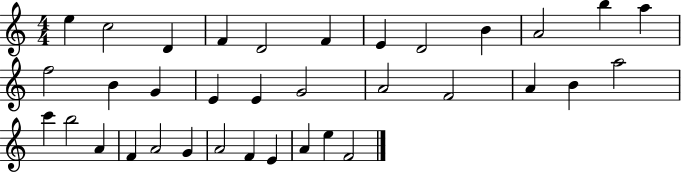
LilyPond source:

{
  \clef treble
  \numericTimeSignature
  \time 4/4
  \key c \major
  e''4 c''2 d'4 | f'4 d'2 f'4 | e'4 d'2 b'4 | a'2 b''4 a''4 | \break f''2 b'4 g'4 | e'4 e'4 g'2 | a'2 f'2 | a'4 b'4 a''2 | \break c'''4 b''2 a'4 | f'4 a'2 g'4 | a'2 f'4 e'4 | a'4 e''4 f'2 | \break \bar "|."
}